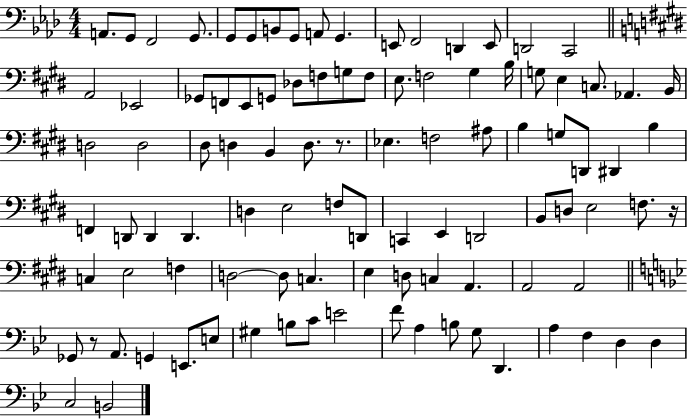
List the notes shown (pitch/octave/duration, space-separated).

A2/e. G2/e F2/h G2/e. G2/e G2/e B2/e G2/e A2/e G2/q. E2/e F2/h D2/q E2/e D2/h C2/h A2/h Eb2/h Gb2/e F2/e E2/e G2/e Db3/e F3/e G3/e F3/e E3/e. F3/h G#3/q B3/s G3/e E3/q C3/e. Ab2/q. B2/s D3/h D3/h D#3/e D3/q B2/q D3/e. R/e. Eb3/q. F3/h A#3/e B3/q G3/e D2/e D#2/q B3/q F2/q D2/e D2/q D2/q. D3/q E3/h F3/e D2/e C2/q E2/q D2/h B2/e D3/e E3/h F3/e. R/s C3/q E3/h F3/q D3/h D3/e C3/q. E3/q D3/e C3/q A2/q. A2/h A2/h Gb2/e R/e A2/e. G2/q E2/e. E3/e G#3/q B3/e C4/e E4/h F4/e A3/q B3/e G3/e D2/q. A3/q F3/q D3/q D3/q C3/h B2/h